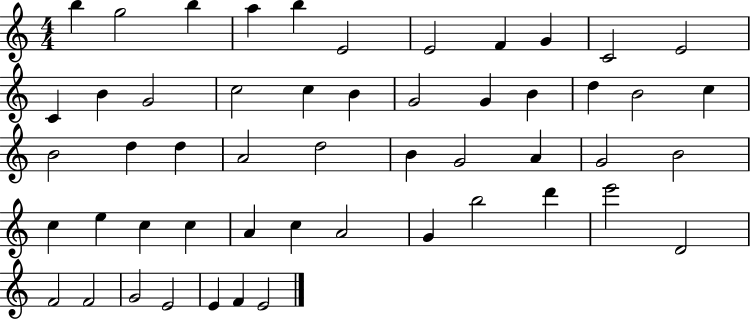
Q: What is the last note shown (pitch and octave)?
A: E4